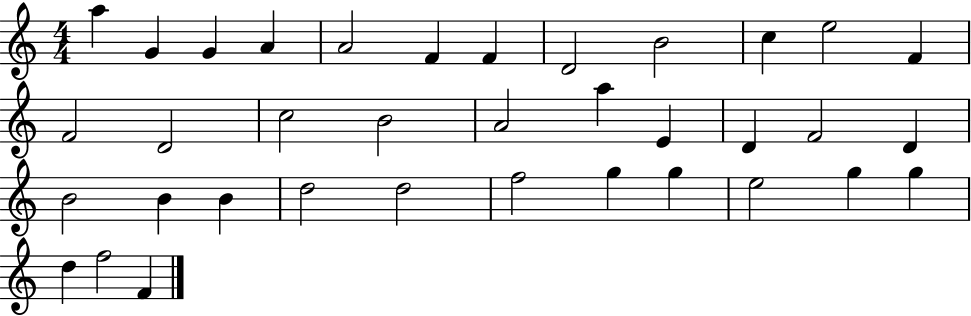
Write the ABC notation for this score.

X:1
T:
M:4/4
L:1/8
K:C
a2 G2 G2 A2 | A4 F2 F2 | D4 B4 | c2 e4 F2 |
F4 D4 | c4 B4 | A4 a2 E2 | D2 F4 D2 |
B4 B2 B2 | d4 d4 | f4 g2 g2 | e4 g2 g2 |
d2 f4 F2 |]